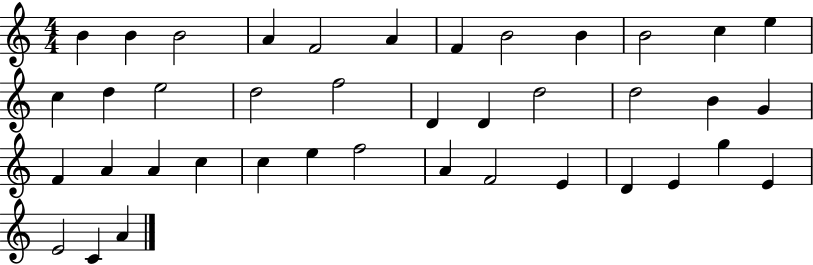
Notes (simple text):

B4/q B4/q B4/h A4/q F4/h A4/q F4/q B4/h B4/q B4/h C5/q E5/q C5/q D5/q E5/h D5/h F5/h D4/q D4/q D5/h D5/h B4/q G4/q F4/q A4/q A4/q C5/q C5/q E5/q F5/h A4/q F4/h E4/q D4/q E4/q G5/q E4/q E4/h C4/q A4/q